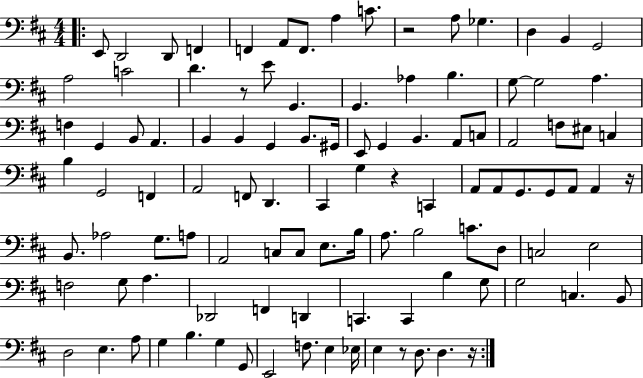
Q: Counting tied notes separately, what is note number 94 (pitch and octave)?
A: E2